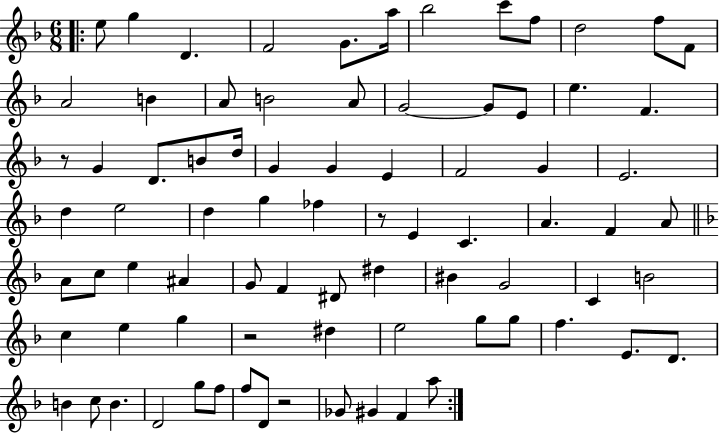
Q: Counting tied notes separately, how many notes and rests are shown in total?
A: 80